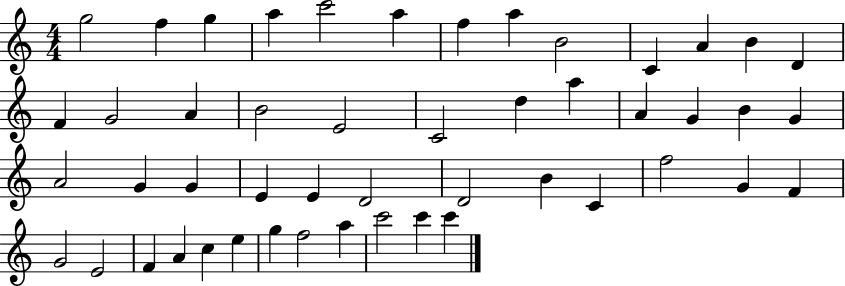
{
  \clef treble
  \numericTimeSignature
  \time 4/4
  \key c \major
  g''2 f''4 g''4 | a''4 c'''2 a''4 | f''4 a''4 b'2 | c'4 a'4 b'4 d'4 | \break f'4 g'2 a'4 | b'2 e'2 | c'2 d''4 a''4 | a'4 g'4 b'4 g'4 | \break a'2 g'4 g'4 | e'4 e'4 d'2 | d'2 b'4 c'4 | f''2 g'4 f'4 | \break g'2 e'2 | f'4 a'4 c''4 e''4 | g''4 f''2 a''4 | c'''2 c'''4 c'''4 | \break \bar "|."
}